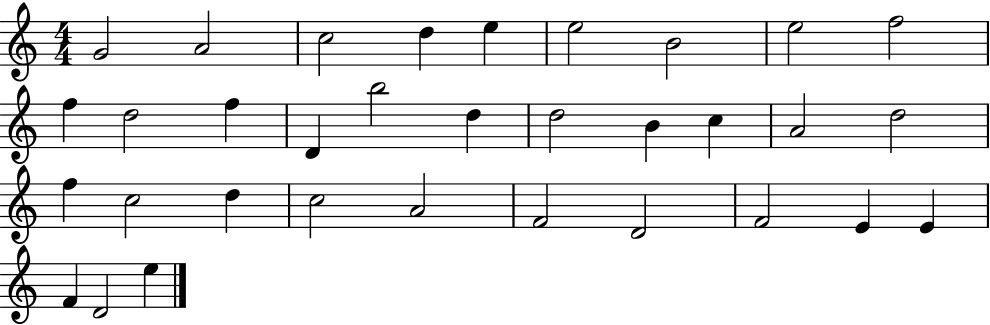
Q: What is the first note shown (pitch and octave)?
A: G4